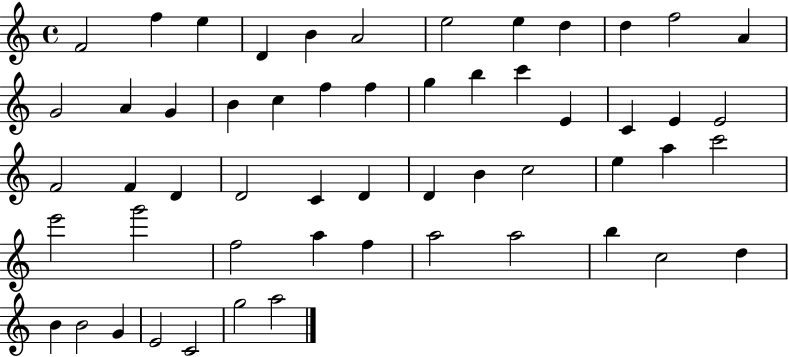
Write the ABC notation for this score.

X:1
T:
M:C
L:1/8
K:C
F4 f2 e2 | D2 B2 A4 | e4 e2 d2 | d2 f4 A2 |
G4 A2 G2 | B2 c2 f2 f2 | g2 b2 c'2 E2 | C2 E2 E4 |
F4 F2 D2 | D4 C2 D2 | D2 B2 c4 | e2 a2 c'4 |
e'4 g'4 | f4 a2 f2 | a4 a4 | b2 c4 d2 |
B2 B4 G2 | E4 C4 | g4 a4 |]